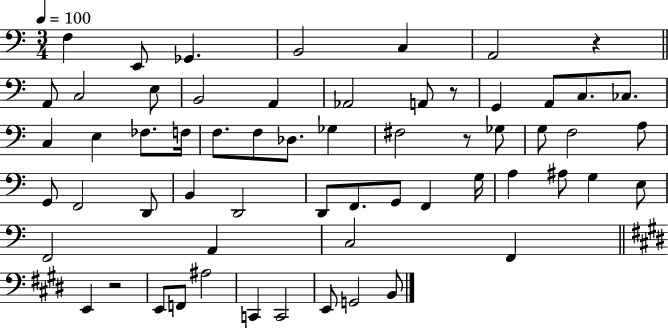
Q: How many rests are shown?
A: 4